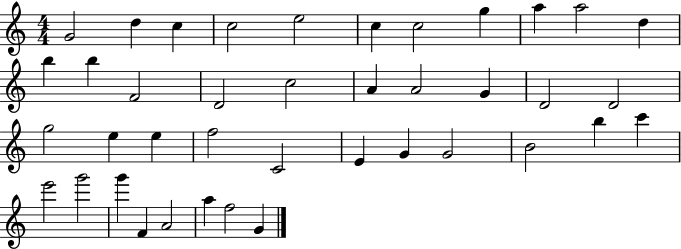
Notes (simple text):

G4/h D5/q C5/q C5/h E5/h C5/q C5/h G5/q A5/q A5/h D5/q B5/q B5/q F4/h D4/h C5/h A4/q A4/h G4/q D4/h D4/h G5/h E5/q E5/q F5/h C4/h E4/q G4/q G4/h B4/h B5/q C6/q E6/h G6/h G6/q F4/q A4/h A5/q F5/h G4/q